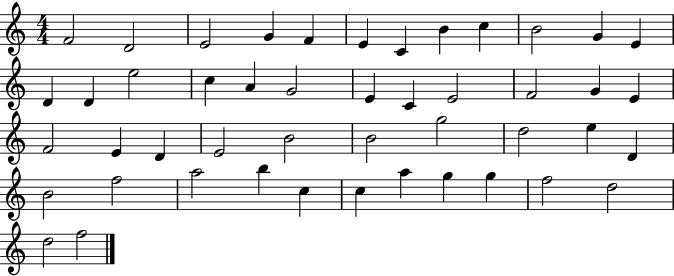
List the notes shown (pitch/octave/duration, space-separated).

F4/h D4/h E4/h G4/q F4/q E4/q C4/q B4/q C5/q B4/h G4/q E4/q D4/q D4/q E5/h C5/q A4/q G4/h E4/q C4/q E4/h F4/h G4/q E4/q F4/h E4/q D4/q E4/h B4/h B4/h G5/h D5/h E5/q D4/q B4/h F5/h A5/h B5/q C5/q C5/q A5/q G5/q G5/q F5/h D5/h D5/h F5/h